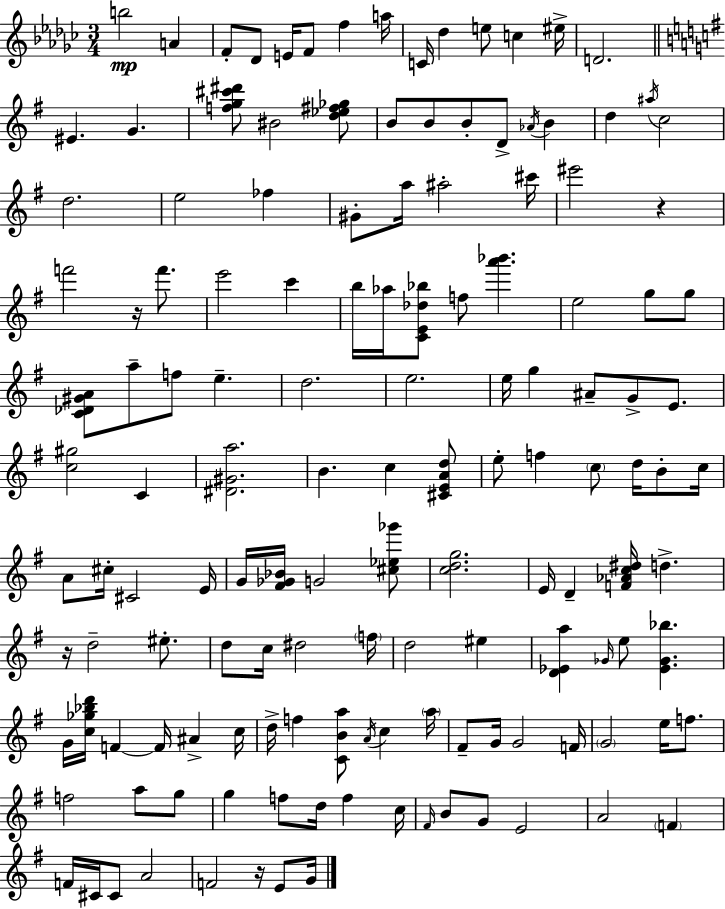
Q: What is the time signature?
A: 3/4